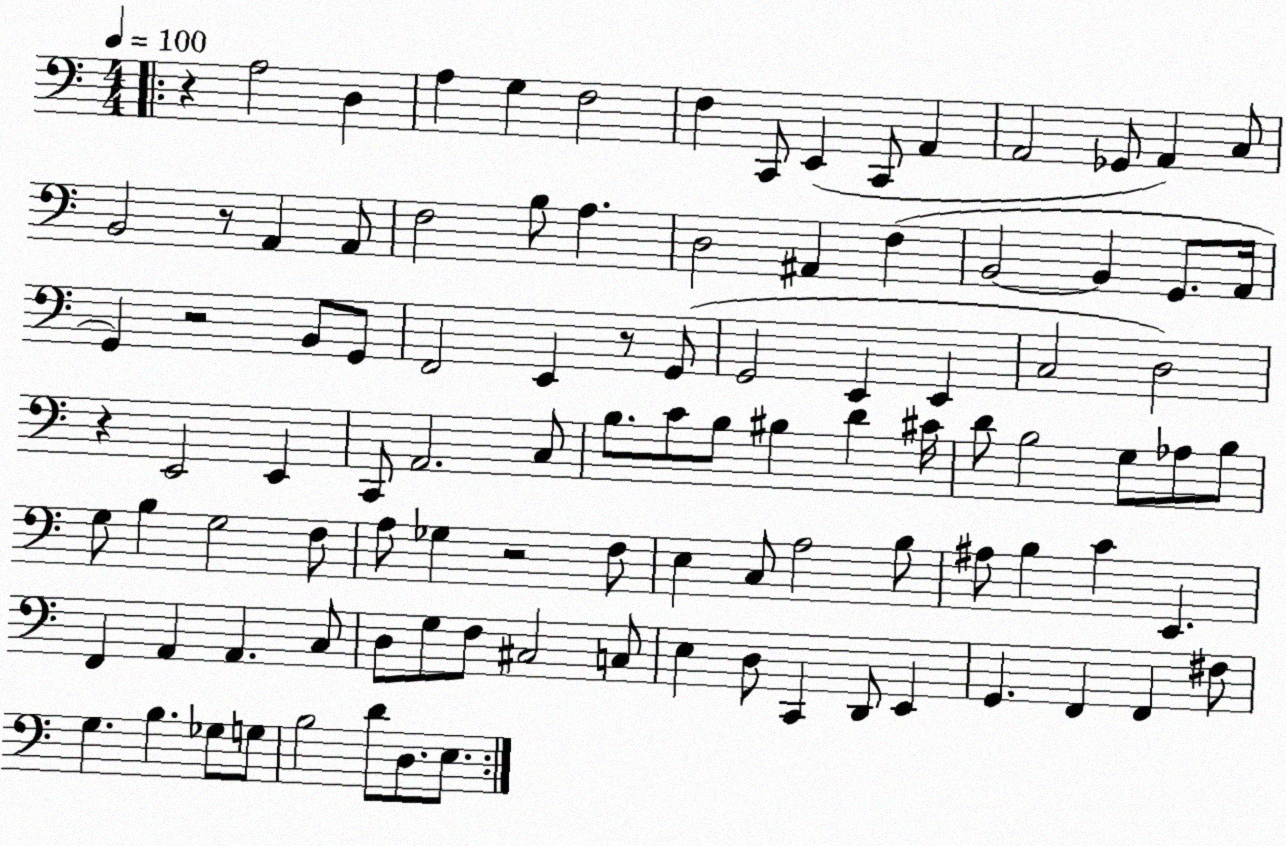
X:1
T:
M:4/4
L:1/8
Q:1/4=100
K:C clef=bass
|: z2 A,4 D,2 | A,2 G,2 F,4 | F,2 C,, (E,,2 C,, A,,2 | A,,4 _G,, A,,2) C, |
B,,4 z A,,2 A,, | F,4 B, A,3 | D,4 ^A,,2 (F,2 | B,,4- B,,2 G,,3/2 A,,/2 |
G,,2) z4 B,, G,, | F,,4 E,,2 z (G,, | G,,4 E,,2 E,,2 | C,4 D,4) |
z2 E,,4 E,,2 | C,, A,,6 C, | B,3/2 C B, ^B,2 D2 ^C/2 | D B,4 G, _A, B, |
G, B,2 G,4 F, | A, _G,2 z4 F, | E,2 C, A,4 B, | ^A, B,2 C2 E,,3 |
F,,2 A,,2 A,,3 C, | D, G, F, ^C,4 =C, | E,2 D, C,,2 D,, E,,2 | G,,3 F,,2 F,,2 ^F, |
G,3 B,3 _G, =G, | B,4 D D,3/2 E,3/2 :|